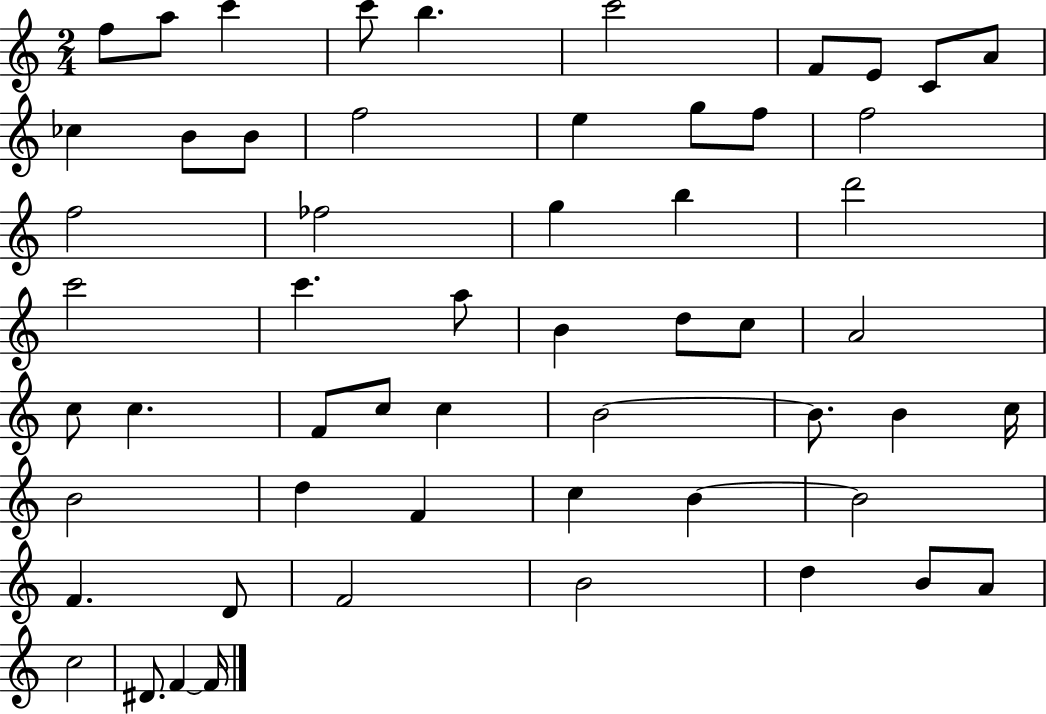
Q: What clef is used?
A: treble